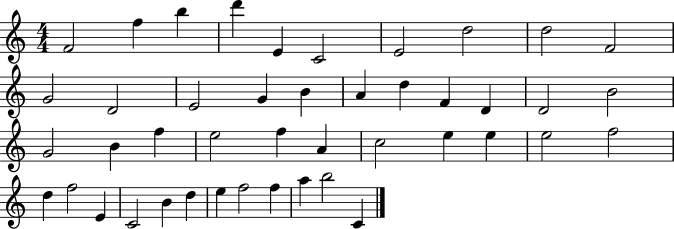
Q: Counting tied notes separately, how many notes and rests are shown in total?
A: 44